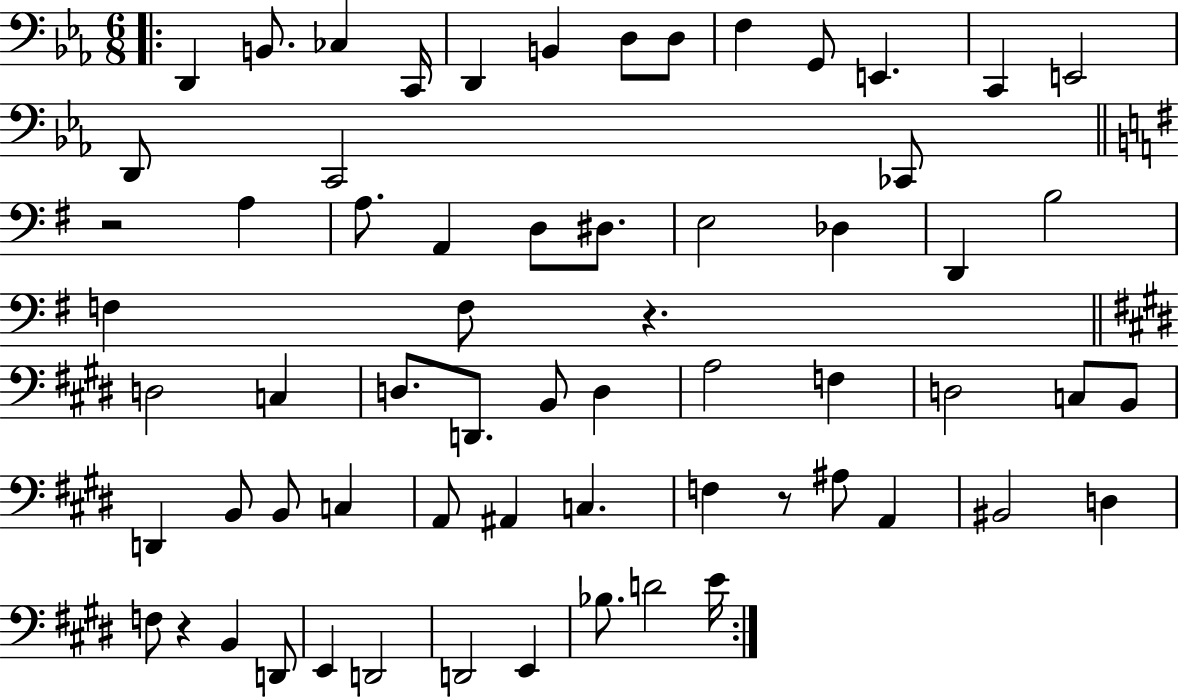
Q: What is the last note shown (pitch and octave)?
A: E4